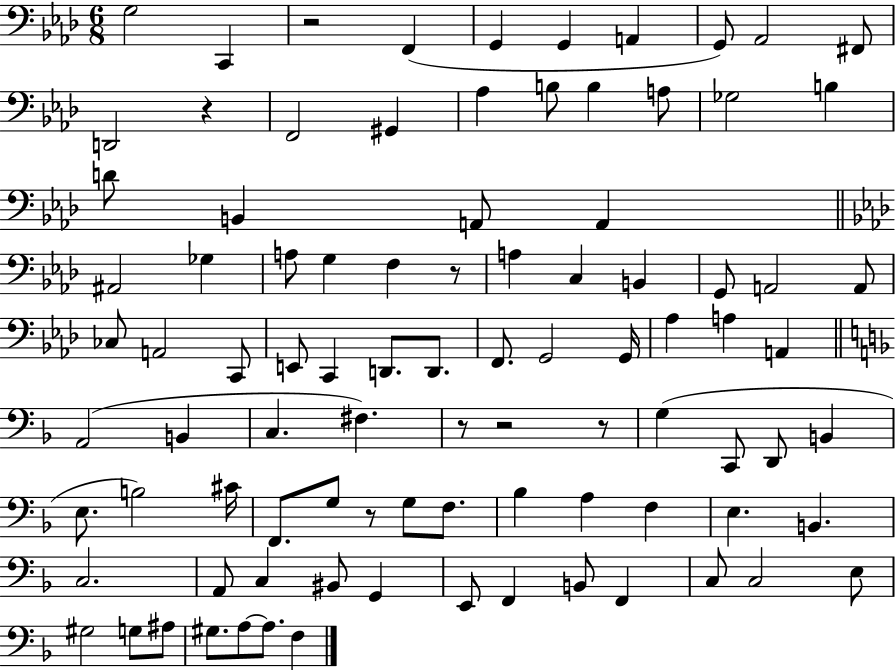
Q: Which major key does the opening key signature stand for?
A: Ab major